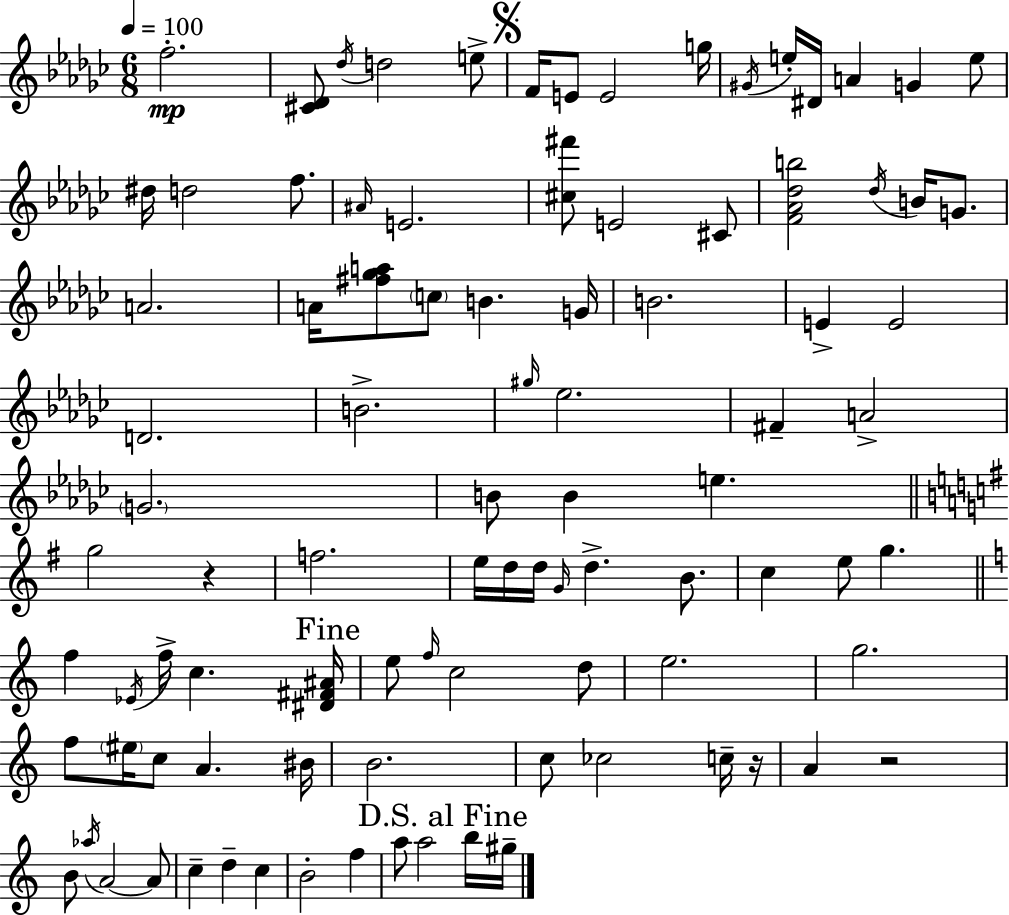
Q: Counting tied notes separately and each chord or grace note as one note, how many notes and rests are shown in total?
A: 94